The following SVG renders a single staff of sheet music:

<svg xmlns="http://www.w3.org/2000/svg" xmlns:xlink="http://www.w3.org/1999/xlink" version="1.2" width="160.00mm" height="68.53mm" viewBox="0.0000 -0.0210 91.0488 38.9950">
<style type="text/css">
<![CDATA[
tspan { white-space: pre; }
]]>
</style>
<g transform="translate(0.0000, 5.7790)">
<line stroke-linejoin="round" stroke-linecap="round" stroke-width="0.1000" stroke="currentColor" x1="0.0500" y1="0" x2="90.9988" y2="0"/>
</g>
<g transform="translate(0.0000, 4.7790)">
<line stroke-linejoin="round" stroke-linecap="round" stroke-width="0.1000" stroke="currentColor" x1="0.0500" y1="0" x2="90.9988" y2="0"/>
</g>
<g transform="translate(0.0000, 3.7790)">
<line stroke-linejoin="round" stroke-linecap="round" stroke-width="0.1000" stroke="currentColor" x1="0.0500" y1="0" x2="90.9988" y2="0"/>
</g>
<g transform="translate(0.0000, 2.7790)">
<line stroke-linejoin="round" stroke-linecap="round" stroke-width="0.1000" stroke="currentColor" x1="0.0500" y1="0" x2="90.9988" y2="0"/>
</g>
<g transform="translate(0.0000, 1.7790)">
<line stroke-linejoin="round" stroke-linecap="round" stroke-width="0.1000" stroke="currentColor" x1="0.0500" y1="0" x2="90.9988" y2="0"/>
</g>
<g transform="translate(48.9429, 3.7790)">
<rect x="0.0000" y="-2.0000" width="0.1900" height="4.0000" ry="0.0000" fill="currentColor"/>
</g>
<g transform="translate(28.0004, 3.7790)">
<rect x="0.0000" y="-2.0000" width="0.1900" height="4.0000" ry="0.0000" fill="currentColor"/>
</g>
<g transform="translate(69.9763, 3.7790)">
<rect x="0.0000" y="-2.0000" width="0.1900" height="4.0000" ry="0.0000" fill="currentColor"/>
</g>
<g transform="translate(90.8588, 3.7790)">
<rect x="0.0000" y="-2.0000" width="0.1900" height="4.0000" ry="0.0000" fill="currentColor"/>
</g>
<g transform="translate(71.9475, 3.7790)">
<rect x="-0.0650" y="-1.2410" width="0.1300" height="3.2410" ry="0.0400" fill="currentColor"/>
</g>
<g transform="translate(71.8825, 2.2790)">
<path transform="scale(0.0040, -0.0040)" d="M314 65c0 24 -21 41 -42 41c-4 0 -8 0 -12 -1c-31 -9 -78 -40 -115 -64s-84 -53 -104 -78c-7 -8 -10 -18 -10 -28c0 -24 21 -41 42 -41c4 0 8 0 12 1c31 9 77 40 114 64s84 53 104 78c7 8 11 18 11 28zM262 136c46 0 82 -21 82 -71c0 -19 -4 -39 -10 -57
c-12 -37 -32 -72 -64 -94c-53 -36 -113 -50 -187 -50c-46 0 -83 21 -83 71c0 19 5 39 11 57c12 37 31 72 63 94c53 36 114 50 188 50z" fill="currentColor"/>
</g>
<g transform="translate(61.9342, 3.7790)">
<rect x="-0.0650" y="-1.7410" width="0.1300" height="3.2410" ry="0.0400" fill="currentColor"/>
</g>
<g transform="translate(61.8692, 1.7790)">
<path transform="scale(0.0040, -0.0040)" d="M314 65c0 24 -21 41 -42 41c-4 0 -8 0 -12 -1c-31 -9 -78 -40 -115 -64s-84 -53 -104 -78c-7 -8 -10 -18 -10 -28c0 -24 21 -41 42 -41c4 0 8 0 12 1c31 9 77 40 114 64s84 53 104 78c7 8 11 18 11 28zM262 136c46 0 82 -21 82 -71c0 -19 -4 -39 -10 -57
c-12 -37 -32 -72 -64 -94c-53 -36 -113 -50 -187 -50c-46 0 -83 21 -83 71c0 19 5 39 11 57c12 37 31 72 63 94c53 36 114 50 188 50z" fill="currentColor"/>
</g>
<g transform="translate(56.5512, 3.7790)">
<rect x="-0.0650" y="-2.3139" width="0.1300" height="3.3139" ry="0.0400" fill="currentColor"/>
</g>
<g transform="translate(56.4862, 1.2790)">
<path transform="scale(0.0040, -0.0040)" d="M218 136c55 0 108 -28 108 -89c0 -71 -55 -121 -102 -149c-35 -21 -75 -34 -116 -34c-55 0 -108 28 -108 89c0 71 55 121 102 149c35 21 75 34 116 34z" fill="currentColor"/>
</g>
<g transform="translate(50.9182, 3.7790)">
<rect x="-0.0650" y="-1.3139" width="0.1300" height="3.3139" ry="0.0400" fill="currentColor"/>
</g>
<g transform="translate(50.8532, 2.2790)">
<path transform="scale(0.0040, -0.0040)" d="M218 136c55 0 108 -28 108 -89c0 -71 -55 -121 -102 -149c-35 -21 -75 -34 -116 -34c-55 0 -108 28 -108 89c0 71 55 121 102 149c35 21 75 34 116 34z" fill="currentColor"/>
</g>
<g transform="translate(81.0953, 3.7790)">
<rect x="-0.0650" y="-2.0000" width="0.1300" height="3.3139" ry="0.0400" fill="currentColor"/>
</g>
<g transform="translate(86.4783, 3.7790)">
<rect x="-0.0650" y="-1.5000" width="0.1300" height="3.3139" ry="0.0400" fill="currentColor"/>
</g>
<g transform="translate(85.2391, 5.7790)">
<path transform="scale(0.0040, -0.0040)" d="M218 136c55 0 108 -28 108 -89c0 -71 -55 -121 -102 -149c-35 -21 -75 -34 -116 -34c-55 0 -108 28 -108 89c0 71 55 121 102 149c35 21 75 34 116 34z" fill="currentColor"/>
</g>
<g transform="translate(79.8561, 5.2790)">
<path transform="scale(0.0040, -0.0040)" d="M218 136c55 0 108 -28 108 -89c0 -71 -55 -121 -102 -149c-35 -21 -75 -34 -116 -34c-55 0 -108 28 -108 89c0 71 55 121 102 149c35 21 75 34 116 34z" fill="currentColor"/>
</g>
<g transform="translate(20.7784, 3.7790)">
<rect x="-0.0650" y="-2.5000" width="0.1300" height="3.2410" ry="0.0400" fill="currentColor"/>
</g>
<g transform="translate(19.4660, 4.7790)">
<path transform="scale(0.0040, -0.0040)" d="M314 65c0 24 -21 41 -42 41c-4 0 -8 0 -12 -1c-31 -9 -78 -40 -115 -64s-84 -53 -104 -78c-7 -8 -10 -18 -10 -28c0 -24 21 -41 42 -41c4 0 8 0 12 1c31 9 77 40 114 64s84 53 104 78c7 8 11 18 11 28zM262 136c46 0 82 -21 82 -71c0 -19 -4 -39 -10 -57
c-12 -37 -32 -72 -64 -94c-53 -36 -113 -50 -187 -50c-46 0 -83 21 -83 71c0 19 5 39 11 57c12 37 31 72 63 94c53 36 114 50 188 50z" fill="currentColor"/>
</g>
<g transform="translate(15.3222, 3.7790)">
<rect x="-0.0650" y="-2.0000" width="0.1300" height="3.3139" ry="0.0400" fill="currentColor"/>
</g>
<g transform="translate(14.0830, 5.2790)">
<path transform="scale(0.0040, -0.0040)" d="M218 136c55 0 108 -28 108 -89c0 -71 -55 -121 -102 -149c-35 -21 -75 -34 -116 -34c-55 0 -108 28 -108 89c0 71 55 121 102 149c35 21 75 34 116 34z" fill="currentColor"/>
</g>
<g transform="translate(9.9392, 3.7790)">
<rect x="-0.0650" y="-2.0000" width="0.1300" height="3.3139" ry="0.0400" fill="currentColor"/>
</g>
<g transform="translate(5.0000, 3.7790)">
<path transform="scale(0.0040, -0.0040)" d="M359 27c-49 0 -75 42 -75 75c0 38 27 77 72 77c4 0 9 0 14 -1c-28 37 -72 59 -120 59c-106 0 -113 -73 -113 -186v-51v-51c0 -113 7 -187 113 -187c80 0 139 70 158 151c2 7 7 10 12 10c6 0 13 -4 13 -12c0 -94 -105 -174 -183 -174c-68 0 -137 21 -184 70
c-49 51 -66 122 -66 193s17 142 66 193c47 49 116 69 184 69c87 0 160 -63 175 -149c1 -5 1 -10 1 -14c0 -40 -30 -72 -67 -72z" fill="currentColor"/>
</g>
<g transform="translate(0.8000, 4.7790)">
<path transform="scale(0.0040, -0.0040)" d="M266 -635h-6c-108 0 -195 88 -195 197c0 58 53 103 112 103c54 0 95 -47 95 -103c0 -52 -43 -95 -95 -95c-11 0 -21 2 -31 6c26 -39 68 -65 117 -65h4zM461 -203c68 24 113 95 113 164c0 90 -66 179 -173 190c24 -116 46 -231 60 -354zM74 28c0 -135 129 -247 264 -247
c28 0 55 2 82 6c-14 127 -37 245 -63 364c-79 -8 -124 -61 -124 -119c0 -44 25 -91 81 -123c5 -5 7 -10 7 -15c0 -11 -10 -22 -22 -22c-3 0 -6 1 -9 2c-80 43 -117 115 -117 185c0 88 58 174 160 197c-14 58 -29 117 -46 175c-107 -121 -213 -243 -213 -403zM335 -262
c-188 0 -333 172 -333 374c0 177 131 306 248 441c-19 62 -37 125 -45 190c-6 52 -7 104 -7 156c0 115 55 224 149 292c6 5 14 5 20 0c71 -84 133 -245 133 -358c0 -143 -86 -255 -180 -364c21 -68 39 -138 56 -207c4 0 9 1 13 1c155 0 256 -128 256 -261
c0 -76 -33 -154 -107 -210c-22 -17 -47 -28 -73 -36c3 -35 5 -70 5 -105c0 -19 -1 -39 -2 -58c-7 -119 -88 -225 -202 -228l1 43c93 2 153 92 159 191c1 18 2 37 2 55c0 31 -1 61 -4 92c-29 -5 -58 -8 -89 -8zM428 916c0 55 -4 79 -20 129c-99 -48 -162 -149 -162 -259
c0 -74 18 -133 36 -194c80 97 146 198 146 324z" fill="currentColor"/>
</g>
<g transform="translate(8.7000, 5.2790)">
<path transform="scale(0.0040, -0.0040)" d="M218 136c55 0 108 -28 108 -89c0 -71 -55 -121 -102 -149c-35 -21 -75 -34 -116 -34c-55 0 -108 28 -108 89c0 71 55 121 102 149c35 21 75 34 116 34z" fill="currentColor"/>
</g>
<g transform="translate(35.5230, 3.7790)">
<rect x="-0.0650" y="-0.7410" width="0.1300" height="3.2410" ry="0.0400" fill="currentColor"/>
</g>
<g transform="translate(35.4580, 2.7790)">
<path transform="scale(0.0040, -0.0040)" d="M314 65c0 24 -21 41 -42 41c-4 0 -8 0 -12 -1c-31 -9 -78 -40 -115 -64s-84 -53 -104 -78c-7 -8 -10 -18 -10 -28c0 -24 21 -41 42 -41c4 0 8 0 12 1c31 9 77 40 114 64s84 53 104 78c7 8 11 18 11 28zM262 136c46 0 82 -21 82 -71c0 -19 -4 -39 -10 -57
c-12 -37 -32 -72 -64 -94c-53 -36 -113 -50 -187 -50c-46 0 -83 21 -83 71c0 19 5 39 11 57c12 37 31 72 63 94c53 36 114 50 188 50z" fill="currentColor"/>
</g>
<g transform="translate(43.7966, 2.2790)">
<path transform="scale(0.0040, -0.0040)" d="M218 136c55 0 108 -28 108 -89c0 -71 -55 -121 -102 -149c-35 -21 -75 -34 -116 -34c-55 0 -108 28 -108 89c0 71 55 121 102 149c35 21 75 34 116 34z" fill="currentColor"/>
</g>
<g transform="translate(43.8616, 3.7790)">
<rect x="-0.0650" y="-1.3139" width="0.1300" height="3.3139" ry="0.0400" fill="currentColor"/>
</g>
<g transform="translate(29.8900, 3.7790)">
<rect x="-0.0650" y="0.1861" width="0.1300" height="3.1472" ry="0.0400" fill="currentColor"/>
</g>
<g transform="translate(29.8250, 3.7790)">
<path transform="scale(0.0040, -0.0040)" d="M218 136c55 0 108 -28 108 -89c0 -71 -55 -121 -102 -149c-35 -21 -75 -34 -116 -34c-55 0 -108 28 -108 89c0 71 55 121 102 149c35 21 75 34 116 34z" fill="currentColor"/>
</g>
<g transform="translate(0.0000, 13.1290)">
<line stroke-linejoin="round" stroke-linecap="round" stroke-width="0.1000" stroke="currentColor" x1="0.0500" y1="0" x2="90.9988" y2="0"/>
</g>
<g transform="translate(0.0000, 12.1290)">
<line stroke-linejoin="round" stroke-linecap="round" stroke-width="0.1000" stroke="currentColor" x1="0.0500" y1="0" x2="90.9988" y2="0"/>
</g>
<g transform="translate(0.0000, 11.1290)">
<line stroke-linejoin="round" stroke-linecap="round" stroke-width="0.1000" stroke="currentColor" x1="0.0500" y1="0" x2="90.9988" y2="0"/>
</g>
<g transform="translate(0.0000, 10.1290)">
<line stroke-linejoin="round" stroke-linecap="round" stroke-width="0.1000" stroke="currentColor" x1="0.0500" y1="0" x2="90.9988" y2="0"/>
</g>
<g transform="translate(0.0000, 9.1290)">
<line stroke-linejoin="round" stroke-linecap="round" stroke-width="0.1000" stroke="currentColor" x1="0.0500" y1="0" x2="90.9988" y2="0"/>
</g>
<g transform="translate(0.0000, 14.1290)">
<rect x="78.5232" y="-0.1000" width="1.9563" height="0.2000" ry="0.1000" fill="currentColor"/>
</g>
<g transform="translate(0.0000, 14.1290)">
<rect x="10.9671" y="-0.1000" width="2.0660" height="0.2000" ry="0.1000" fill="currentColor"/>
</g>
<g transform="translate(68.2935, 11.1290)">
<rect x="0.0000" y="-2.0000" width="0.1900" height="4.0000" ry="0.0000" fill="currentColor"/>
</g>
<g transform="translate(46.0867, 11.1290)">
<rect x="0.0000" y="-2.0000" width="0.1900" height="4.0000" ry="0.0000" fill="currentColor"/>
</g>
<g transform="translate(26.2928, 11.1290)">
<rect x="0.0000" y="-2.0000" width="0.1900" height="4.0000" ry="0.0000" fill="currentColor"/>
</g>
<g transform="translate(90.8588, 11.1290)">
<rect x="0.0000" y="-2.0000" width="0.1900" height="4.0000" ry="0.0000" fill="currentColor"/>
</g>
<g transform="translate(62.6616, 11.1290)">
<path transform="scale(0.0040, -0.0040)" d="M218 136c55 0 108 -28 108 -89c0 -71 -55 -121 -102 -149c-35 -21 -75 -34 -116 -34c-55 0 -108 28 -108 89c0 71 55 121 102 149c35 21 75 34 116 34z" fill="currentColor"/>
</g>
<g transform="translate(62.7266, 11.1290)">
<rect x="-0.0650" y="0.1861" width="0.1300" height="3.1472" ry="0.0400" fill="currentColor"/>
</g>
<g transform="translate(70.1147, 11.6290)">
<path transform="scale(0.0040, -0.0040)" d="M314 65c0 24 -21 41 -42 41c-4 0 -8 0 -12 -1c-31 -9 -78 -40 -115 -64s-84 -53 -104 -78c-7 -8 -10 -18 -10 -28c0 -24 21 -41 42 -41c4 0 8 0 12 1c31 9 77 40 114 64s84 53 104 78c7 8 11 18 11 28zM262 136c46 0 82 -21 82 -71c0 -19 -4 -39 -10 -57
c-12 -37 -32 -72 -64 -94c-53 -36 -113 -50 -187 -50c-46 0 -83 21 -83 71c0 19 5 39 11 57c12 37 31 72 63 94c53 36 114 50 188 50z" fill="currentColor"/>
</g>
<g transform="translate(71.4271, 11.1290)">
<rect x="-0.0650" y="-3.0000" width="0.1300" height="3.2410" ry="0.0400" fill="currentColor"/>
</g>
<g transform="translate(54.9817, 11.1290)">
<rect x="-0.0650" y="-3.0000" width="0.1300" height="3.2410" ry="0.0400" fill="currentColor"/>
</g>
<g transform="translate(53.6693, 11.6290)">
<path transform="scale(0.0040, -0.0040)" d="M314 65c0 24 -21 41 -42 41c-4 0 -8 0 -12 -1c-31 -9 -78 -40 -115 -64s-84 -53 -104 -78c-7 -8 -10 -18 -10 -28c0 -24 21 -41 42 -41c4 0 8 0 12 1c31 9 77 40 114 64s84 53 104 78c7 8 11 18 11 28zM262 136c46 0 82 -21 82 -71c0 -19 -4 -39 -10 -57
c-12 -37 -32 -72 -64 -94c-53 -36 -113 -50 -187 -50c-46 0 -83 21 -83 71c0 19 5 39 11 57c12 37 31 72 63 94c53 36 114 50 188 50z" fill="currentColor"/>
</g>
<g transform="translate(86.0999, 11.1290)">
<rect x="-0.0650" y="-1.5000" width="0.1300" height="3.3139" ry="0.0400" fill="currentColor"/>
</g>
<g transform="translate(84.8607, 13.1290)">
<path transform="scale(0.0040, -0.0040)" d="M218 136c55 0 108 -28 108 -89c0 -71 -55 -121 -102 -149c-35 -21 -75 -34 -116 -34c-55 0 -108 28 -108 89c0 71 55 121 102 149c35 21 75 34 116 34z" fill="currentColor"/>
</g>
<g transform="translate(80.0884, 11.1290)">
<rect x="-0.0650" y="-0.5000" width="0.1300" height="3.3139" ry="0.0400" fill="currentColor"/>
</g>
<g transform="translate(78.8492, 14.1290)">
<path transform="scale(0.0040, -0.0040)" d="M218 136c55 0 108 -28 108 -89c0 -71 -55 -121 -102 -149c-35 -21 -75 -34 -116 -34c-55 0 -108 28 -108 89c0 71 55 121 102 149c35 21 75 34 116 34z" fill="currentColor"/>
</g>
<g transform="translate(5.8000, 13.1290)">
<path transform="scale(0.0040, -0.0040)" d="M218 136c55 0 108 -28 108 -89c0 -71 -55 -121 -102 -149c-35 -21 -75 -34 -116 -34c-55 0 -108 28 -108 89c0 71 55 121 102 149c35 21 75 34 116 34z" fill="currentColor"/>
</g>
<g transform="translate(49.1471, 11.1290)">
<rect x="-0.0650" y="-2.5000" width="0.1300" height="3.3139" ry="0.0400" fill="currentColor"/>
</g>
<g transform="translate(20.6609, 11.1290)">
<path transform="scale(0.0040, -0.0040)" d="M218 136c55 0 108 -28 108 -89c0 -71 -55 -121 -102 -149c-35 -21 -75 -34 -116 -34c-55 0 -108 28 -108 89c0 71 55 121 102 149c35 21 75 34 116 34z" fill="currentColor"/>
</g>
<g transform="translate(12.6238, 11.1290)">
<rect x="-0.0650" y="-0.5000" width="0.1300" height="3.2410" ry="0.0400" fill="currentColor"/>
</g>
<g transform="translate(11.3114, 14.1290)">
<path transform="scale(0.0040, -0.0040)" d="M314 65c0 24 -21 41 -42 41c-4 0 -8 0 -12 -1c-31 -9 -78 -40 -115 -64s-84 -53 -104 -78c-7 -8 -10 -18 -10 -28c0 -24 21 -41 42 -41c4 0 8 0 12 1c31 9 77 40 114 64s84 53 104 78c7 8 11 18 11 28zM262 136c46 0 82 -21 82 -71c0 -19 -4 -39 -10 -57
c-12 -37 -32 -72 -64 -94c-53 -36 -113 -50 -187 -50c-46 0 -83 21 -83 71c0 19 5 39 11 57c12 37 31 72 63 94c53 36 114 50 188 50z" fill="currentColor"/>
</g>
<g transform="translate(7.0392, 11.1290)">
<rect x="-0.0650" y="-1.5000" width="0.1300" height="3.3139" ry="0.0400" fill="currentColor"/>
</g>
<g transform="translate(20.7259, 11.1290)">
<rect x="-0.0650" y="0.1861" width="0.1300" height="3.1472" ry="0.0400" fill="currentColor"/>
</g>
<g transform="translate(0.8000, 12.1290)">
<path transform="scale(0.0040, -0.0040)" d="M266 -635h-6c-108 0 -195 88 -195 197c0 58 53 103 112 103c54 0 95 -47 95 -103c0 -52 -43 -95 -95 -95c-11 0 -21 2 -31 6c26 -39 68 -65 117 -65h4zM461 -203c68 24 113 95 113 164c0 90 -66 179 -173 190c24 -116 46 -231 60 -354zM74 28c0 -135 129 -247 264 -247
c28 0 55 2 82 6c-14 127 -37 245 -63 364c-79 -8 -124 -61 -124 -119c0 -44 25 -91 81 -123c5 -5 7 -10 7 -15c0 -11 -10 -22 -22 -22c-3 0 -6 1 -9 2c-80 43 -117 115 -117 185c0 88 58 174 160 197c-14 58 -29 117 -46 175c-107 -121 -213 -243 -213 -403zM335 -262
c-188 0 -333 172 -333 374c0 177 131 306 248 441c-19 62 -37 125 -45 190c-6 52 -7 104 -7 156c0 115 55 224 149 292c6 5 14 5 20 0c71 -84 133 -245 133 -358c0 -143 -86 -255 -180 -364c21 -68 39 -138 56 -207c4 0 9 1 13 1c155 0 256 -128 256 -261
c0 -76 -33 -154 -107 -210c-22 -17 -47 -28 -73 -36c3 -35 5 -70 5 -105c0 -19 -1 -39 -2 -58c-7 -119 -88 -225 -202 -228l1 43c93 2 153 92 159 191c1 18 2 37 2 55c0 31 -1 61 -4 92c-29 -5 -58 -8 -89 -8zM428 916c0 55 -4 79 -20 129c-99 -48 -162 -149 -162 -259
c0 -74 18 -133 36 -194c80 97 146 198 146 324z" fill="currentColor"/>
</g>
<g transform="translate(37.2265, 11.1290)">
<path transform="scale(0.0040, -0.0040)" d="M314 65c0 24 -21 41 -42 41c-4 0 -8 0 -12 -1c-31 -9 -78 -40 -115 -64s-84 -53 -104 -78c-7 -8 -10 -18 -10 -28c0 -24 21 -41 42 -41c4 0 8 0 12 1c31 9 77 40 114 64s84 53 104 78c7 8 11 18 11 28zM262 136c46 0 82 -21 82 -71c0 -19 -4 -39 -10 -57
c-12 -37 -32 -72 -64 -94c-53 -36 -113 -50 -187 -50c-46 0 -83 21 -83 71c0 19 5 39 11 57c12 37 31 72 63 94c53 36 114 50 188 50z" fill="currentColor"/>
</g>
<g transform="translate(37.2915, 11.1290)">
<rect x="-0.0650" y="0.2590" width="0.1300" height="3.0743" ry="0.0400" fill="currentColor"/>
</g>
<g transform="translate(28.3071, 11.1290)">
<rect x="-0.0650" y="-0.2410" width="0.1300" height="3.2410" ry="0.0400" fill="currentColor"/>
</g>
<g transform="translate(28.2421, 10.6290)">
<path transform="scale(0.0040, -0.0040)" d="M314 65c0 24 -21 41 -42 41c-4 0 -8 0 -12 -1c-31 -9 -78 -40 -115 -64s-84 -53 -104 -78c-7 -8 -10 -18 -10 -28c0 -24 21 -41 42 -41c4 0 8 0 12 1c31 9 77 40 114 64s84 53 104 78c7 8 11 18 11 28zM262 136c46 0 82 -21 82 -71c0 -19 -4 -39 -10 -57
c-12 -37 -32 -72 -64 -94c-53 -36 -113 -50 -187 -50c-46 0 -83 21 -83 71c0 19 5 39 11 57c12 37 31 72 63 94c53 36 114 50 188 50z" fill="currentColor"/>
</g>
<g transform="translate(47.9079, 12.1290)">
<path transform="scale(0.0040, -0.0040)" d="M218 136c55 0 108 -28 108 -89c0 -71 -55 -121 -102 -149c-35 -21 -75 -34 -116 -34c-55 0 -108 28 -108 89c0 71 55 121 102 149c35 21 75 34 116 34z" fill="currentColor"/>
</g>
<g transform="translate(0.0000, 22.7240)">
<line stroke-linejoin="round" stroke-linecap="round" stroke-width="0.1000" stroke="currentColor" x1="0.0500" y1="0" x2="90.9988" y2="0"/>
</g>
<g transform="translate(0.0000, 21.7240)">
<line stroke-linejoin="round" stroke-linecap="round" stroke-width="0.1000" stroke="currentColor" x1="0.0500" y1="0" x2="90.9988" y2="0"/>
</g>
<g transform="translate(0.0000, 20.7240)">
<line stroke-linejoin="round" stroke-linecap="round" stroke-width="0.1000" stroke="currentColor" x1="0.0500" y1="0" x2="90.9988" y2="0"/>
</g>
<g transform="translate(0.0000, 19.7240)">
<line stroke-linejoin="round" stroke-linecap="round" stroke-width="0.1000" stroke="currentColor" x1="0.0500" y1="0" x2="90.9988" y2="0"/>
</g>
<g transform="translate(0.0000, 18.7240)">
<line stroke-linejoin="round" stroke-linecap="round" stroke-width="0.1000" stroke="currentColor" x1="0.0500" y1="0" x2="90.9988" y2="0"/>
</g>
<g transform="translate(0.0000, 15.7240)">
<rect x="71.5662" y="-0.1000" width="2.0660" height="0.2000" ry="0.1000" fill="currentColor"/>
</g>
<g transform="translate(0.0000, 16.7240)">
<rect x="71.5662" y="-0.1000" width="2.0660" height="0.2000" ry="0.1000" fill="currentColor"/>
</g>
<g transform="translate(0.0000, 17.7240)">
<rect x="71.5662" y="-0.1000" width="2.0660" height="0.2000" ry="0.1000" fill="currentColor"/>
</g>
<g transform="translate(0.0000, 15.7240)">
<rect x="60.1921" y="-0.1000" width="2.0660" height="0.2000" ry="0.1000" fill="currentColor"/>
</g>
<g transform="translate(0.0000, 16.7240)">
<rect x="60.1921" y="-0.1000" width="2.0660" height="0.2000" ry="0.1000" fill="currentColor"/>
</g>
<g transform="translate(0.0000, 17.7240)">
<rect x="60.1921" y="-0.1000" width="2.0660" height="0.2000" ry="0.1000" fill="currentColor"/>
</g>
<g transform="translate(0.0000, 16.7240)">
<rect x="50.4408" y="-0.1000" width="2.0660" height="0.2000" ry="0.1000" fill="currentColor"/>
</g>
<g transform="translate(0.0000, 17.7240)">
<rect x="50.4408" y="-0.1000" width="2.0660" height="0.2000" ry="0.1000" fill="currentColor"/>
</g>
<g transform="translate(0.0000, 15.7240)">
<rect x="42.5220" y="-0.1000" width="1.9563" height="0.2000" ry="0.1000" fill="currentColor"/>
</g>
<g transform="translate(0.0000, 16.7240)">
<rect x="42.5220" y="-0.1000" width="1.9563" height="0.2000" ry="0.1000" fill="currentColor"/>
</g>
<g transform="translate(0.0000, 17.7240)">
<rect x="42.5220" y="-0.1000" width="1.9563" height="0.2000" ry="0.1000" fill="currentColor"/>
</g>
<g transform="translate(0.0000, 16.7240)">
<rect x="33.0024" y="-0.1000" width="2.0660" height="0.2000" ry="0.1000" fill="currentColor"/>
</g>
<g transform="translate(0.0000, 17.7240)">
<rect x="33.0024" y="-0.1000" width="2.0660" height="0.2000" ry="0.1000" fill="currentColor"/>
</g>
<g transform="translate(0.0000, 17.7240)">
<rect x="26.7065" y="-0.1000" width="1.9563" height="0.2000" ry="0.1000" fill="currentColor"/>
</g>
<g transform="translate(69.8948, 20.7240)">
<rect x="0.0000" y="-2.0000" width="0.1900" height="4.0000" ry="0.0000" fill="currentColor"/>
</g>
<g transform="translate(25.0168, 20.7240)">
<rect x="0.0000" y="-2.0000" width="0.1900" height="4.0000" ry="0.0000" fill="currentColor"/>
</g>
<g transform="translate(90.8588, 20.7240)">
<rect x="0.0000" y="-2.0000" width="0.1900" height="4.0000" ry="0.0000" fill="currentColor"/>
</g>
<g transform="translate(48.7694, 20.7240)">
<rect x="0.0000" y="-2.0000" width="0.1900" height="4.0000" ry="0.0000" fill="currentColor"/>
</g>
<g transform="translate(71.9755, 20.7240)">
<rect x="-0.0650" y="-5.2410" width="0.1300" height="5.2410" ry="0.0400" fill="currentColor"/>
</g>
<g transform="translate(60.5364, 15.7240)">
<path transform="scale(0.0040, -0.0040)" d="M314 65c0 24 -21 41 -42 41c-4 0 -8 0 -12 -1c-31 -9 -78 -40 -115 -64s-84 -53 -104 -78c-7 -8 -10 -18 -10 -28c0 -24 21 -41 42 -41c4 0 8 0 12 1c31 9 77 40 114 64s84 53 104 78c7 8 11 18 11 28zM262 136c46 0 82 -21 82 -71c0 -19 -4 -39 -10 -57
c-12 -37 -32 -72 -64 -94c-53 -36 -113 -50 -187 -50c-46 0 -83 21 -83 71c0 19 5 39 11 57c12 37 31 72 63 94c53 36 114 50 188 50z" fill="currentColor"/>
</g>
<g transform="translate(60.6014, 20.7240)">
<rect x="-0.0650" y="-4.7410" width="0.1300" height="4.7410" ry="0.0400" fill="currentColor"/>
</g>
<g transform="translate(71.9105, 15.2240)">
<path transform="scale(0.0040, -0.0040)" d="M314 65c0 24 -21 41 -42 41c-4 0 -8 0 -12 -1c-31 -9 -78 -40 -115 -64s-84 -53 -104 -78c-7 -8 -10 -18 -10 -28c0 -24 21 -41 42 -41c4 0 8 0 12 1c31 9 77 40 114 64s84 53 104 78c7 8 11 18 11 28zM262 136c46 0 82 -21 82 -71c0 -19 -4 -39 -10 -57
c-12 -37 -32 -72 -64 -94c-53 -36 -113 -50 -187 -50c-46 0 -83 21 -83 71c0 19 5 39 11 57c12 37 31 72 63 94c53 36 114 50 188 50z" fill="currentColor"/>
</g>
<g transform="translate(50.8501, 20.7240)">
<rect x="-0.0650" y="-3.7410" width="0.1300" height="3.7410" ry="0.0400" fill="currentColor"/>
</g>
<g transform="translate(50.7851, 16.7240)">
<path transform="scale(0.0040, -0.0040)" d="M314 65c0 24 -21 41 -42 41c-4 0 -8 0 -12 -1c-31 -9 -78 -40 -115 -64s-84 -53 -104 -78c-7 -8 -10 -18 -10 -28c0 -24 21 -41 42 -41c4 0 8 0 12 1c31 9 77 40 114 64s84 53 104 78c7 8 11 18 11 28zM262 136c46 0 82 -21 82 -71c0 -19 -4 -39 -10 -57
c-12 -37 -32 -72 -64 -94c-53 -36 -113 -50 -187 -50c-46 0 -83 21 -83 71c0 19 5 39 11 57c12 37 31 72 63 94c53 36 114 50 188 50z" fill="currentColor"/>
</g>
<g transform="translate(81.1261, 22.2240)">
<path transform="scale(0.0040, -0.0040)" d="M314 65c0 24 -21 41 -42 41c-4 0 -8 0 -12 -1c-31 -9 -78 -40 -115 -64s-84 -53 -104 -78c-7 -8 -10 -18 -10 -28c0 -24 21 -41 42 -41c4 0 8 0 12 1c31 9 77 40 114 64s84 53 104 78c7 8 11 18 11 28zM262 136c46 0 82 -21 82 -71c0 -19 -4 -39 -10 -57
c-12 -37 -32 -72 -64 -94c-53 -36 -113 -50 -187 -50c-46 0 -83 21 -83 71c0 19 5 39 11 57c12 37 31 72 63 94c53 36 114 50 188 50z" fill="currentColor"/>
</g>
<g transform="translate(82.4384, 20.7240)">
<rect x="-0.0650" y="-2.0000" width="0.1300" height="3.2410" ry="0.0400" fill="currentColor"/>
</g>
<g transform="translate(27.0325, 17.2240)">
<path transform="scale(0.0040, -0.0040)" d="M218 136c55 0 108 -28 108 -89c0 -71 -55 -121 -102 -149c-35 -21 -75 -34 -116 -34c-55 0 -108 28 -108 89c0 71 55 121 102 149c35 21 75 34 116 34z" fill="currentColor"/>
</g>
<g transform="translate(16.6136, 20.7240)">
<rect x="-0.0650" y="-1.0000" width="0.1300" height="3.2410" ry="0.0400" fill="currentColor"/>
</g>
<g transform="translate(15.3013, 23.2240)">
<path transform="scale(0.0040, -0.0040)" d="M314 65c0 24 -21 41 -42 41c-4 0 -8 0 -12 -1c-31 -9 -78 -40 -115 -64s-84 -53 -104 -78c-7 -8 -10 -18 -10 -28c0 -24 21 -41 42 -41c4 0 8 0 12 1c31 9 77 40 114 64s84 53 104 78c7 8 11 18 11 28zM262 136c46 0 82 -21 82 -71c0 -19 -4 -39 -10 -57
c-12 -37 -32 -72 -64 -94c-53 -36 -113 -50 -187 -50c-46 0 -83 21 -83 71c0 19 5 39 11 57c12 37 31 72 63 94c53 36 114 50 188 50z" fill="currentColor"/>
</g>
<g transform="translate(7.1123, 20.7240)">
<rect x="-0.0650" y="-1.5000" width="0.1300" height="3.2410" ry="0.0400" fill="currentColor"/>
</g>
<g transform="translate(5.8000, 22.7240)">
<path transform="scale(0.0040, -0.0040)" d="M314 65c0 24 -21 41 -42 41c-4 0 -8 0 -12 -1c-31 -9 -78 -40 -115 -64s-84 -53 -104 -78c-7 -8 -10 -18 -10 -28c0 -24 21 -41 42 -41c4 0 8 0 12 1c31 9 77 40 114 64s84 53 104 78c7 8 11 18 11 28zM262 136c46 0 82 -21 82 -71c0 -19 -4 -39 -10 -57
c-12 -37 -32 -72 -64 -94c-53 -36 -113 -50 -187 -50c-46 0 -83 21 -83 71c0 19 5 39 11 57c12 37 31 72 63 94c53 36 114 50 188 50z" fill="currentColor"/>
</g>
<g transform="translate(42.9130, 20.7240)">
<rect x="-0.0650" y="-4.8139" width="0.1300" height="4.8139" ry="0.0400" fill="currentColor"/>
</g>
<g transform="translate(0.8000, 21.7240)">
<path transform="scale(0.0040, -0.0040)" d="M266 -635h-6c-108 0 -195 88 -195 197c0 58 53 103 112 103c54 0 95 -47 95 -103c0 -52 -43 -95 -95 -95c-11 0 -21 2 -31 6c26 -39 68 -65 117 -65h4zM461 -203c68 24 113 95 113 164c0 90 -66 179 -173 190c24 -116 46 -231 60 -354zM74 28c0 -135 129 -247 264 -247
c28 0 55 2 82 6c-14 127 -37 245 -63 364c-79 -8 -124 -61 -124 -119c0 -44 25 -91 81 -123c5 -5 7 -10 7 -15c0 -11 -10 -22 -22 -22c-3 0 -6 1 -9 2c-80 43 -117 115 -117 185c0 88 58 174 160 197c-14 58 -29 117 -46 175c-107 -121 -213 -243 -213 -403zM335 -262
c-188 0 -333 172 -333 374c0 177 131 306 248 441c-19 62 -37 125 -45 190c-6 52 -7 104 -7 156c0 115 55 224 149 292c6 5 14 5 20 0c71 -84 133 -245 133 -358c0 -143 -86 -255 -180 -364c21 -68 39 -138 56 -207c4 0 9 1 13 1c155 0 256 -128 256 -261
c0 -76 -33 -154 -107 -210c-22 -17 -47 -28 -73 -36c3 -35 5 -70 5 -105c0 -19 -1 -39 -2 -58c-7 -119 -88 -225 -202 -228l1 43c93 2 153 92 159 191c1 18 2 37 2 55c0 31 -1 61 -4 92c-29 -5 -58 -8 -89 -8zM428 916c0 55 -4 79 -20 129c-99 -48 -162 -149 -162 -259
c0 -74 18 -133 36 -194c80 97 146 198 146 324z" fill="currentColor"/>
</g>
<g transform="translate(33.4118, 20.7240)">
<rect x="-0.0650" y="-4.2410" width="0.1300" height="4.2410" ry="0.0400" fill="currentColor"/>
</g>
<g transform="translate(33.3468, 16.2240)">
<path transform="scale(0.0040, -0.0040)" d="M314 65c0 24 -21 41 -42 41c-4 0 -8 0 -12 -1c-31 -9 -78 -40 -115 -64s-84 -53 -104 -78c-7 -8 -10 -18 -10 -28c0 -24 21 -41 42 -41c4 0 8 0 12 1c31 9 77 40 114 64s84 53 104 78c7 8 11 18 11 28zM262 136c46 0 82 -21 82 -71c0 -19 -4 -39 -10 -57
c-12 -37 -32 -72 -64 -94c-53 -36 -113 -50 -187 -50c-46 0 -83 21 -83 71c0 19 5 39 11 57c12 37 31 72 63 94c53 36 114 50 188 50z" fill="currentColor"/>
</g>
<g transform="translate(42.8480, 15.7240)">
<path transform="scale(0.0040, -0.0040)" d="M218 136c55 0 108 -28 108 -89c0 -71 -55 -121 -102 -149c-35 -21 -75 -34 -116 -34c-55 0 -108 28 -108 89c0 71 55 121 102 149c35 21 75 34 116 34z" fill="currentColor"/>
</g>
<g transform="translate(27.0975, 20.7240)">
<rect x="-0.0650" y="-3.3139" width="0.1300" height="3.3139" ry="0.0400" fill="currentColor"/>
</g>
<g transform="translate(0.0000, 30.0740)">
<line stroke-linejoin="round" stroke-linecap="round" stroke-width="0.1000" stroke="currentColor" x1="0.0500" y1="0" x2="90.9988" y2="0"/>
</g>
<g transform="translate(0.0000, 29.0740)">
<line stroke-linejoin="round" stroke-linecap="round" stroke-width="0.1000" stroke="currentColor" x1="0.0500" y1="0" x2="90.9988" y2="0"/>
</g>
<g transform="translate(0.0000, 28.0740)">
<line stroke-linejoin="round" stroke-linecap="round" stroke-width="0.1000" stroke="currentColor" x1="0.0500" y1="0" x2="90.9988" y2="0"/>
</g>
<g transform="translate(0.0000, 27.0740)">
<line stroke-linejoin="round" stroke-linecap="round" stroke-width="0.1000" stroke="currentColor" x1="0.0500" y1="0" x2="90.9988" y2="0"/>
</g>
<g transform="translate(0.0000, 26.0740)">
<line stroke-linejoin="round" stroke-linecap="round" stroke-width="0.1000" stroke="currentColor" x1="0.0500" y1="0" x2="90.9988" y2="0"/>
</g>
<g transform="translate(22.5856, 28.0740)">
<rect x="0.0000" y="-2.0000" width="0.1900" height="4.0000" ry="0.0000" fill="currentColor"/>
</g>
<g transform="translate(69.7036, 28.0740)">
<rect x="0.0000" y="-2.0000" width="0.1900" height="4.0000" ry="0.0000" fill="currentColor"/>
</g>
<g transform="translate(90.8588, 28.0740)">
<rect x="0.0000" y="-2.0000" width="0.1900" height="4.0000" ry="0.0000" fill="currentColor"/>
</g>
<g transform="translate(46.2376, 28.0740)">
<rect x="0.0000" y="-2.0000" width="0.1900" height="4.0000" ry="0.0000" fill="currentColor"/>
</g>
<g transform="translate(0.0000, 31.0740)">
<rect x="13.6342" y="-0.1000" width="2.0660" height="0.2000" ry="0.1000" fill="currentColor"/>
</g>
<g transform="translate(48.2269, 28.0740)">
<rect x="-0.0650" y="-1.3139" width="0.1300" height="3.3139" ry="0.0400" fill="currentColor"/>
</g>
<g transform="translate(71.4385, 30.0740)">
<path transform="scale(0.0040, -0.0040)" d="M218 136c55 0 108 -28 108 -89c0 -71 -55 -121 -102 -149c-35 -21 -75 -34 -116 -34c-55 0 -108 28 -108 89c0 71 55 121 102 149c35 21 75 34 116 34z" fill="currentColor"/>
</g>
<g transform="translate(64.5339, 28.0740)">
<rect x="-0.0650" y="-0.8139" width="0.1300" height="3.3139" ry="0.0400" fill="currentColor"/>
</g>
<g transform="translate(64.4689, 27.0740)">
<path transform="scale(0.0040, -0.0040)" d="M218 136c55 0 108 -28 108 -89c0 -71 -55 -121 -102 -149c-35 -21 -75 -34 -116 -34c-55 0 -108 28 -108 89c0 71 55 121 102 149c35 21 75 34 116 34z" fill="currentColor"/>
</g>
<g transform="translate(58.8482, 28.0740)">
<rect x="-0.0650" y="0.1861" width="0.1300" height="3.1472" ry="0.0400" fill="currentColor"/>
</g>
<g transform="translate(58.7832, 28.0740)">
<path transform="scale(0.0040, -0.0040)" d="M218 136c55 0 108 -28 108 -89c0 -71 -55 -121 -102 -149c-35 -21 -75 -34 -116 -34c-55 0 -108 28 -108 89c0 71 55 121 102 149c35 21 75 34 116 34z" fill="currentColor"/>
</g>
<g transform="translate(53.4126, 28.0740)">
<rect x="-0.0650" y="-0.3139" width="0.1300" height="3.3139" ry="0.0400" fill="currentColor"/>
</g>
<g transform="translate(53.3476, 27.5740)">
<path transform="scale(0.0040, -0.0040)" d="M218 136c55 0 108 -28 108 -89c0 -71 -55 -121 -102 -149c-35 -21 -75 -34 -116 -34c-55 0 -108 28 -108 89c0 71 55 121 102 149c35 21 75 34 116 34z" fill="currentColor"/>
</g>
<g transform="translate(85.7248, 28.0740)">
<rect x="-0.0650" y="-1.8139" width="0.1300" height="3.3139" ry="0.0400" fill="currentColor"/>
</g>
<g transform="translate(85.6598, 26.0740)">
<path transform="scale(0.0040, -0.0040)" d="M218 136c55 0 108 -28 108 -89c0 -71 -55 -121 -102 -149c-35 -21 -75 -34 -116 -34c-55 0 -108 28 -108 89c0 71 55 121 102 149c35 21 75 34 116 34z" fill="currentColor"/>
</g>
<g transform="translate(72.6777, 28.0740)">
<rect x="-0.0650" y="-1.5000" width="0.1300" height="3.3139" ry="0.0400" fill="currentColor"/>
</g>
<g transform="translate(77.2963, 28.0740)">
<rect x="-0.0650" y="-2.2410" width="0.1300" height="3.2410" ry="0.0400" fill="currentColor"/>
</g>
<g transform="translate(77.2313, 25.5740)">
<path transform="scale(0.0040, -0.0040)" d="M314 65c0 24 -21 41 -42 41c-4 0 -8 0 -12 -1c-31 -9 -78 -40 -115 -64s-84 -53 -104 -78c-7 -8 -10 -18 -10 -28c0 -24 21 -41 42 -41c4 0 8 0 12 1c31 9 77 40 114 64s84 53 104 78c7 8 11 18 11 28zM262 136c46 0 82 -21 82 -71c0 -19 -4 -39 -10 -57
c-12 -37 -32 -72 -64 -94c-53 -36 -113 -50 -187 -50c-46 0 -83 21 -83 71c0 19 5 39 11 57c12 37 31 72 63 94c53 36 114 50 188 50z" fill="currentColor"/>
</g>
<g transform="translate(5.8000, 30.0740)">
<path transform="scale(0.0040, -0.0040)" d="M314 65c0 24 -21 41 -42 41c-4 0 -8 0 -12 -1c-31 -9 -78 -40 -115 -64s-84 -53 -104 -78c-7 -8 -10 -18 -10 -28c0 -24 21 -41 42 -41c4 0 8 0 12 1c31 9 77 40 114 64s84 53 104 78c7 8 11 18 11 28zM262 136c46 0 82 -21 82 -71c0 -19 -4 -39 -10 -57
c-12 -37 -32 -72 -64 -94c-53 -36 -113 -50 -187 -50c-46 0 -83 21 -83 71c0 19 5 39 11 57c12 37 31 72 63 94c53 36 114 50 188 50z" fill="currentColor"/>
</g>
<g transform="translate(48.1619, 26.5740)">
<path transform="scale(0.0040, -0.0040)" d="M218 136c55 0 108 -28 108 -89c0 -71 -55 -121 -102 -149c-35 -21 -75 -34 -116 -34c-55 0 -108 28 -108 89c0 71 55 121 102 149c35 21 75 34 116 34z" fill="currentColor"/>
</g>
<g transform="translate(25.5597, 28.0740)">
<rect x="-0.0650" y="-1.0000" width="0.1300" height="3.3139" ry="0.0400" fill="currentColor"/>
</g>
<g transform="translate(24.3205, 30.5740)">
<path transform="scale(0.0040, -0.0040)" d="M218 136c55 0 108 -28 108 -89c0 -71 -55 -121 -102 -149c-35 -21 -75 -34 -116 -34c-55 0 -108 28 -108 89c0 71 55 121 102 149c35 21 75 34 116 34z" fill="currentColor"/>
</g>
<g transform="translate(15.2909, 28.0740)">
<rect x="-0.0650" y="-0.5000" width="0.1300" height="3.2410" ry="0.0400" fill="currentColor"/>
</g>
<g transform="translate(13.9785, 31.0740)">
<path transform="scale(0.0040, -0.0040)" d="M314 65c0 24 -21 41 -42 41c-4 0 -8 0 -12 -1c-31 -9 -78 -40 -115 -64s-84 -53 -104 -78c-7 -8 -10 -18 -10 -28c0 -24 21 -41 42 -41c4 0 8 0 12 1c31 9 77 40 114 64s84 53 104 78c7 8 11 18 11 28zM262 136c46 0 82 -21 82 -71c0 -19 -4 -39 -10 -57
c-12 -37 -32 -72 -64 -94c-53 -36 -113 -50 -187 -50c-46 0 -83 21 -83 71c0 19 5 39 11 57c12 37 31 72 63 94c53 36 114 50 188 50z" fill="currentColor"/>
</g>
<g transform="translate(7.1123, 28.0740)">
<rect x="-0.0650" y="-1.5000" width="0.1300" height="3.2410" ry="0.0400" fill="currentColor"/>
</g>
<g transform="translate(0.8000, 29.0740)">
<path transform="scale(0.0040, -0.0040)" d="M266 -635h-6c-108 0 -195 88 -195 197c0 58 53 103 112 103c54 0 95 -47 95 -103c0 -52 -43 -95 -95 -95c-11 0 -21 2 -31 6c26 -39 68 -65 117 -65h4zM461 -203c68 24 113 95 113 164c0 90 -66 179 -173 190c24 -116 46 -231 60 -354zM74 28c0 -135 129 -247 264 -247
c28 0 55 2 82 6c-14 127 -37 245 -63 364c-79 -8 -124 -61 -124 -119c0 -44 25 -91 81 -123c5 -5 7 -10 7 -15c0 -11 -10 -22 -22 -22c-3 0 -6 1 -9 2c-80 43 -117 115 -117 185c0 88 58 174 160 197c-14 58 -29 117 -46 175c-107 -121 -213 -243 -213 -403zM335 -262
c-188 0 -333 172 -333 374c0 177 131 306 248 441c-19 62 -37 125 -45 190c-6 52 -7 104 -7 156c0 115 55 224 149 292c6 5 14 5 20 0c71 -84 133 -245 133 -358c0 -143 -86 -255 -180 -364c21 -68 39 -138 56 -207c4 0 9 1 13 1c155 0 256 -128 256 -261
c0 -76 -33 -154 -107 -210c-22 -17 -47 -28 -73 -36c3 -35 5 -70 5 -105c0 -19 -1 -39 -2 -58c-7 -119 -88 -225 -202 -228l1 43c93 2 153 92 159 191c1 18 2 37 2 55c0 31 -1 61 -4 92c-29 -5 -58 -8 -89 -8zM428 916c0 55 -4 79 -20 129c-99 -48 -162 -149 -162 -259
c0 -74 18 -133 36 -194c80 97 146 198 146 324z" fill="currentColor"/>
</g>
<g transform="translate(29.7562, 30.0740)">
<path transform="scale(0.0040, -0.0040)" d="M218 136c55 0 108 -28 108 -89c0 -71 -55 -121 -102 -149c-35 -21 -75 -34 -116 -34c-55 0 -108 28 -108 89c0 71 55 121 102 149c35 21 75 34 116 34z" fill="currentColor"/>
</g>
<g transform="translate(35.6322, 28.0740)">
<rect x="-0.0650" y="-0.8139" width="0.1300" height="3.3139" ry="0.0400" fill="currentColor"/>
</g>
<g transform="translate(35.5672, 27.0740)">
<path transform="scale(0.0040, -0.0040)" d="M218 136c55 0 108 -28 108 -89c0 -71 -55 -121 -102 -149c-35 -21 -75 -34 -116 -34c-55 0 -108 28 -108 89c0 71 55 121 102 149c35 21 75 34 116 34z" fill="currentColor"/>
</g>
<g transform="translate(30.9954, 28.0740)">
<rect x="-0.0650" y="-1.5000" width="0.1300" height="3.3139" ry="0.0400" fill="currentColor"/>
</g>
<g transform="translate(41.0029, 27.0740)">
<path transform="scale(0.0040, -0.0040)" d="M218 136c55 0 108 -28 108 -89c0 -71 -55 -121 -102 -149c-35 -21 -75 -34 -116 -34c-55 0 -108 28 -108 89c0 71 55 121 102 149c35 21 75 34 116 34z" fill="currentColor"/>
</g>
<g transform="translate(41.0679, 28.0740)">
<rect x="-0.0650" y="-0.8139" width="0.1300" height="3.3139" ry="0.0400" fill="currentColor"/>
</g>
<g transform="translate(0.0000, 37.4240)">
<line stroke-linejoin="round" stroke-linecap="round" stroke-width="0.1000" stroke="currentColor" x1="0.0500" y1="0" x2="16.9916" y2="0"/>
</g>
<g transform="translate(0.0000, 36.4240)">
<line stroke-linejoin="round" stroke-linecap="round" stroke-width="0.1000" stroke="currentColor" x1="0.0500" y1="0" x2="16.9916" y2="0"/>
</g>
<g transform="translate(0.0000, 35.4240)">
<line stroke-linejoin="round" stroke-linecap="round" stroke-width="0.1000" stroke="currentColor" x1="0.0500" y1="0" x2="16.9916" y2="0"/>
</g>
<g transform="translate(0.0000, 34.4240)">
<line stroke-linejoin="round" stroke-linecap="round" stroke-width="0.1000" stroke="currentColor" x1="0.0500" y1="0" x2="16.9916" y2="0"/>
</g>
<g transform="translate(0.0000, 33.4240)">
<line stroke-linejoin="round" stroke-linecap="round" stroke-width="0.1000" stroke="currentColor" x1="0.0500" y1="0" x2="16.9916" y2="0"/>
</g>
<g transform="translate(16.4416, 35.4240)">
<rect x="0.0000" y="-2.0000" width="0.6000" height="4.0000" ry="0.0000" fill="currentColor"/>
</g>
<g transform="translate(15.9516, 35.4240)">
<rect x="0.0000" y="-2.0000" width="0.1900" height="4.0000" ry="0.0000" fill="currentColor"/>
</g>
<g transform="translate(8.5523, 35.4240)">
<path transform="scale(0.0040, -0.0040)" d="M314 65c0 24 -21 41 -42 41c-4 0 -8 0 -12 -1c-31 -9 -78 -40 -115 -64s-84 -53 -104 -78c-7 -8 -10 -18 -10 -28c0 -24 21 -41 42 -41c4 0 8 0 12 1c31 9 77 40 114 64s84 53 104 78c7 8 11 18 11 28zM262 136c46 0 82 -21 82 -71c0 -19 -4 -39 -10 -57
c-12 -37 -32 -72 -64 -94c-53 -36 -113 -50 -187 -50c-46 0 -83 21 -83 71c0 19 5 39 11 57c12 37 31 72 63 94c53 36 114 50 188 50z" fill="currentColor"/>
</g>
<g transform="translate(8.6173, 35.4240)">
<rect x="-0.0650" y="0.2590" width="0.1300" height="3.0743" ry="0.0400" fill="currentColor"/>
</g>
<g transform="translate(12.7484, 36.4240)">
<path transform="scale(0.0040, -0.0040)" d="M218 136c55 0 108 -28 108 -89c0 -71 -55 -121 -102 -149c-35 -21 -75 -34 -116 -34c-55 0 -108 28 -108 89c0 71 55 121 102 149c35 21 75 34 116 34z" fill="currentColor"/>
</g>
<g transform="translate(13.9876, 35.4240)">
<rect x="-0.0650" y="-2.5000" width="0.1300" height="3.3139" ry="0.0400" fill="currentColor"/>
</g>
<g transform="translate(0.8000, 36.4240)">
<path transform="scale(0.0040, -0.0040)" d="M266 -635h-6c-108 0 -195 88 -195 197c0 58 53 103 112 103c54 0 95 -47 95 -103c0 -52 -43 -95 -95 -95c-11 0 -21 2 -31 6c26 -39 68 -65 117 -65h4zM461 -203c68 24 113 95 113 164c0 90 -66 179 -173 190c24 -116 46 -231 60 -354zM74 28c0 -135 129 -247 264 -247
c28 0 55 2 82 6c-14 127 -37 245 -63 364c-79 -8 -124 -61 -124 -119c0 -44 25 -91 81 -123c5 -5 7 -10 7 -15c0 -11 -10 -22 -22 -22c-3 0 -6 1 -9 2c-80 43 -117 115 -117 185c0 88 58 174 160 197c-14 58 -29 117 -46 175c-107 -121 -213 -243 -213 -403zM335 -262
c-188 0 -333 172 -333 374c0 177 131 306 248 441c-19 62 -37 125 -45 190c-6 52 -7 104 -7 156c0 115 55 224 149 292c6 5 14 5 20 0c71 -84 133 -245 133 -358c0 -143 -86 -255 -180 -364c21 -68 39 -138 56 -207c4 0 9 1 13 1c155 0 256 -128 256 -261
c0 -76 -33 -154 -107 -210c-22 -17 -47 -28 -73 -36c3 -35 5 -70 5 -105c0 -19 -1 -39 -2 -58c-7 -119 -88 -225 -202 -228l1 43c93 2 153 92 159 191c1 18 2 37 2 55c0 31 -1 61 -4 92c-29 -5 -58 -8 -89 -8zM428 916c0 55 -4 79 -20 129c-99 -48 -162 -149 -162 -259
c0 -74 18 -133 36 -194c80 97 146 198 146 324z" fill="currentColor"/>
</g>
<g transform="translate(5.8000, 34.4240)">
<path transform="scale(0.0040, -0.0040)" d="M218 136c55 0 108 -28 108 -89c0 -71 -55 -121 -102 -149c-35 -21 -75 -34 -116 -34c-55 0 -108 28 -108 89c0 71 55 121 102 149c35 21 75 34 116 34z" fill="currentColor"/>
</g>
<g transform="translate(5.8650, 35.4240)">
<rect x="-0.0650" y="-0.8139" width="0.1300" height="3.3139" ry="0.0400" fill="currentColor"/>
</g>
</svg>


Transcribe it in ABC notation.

X:1
T:
M:C
L:1/8
K:C
F2 F2 G4 | B2 d4 e2 | e2 g2 f4 | e4 F2 E2 |
E2 C4 B2 | c4 B4 | G2 A4 B2 | A4 C2 E2 |
E4 D4 | b2 d'4 e'2 | c'4 e'4 | f'4 F4 |
E4 C4 | D2 E2 d2 d2 | e2 c2 B2 d2 | E2 g4 f2 |
d2 B4 G2 |]